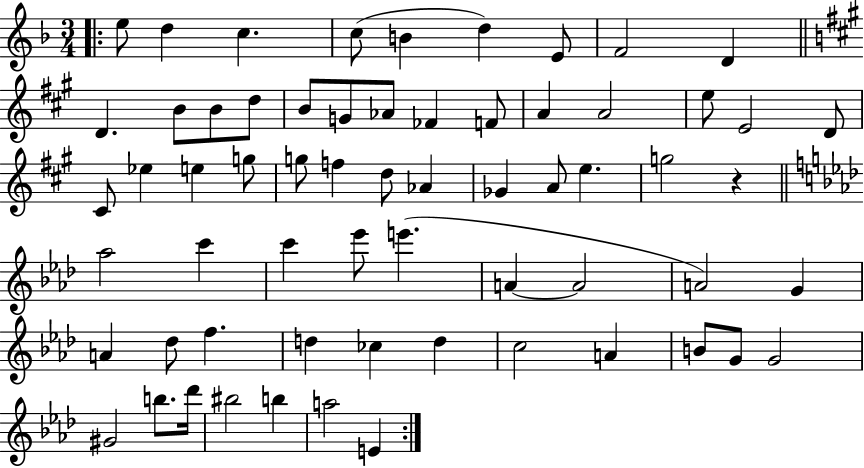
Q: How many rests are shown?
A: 1